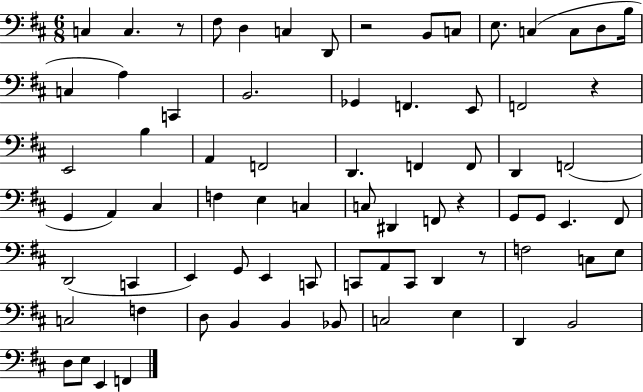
{
  \clef bass
  \numericTimeSignature
  \time 6/8
  \key d \major
  c4 c4. r8 | fis8 d4 c4 d,8 | r2 b,8 c8 | e8. c4( c8 d8 b16 | \break c4 a4) c,4 | b,2. | ges,4 f,4. e,8 | f,2 r4 | \break e,2 b4 | a,4 f,2 | d,4. f,4 f,8 | d,4 f,2( | \break g,4 a,4) cis4 | f4 e4 c4 | c8 dis,4 f,8 r4 | g,8 g,8 e,4. fis,8 | \break d,2( c,4 | e,4) g,8 e,4 c,8 | c,8 a,8 c,8 d,4 r8 | f2 c8 e8 | \break c2 f4 | d8 b,4 b,4 bes,8 | c2 e4 | d,4 b,2 | \break d8 e8 e,4 f,4 | \bar "|."
}